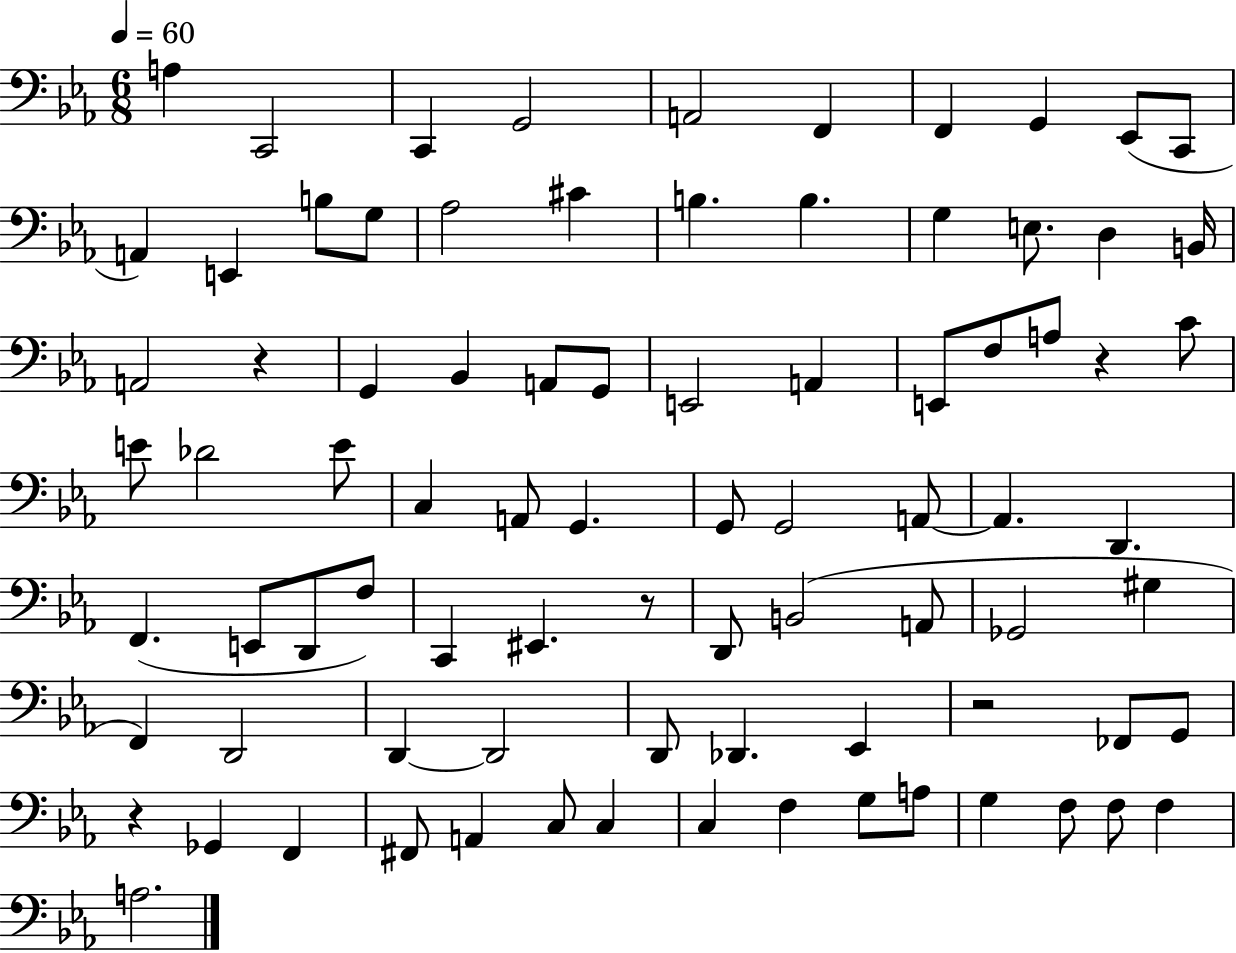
A3/q C2/h C2/q G2/h A2/h F2/q F2/q G2/q Eb2/e C2/e A2/q E2/q B3/e G3/e Ab3/h C#4/q B3/q. B3/q. G3/q E3/e. D3/q B2/s A2/h R/q G2/q Bb2/q A2/e G2/e E2/h A2/q E2/e F3/e A3/e R/q C4/e E4/e Db4/h E4/e C3/q A2/e G2/q. G2/e G2/h A2/e A2/q. D2/q. F2/q. E2/e D2/e F3/e C2/q E#2/q. R/e D2/e B2/h A2/e Gb2/h G#3/q F2/q D2/h D2/q D2/h D2/e Db2/q. Eb2/q R/h Fb2/e G2/e R/q Gb2/q F2/q F#2/e A2/q C3/e C3/q C3/q F3/q G3/e A3/e G3/q F3/e F3/e F3/q A3/h.